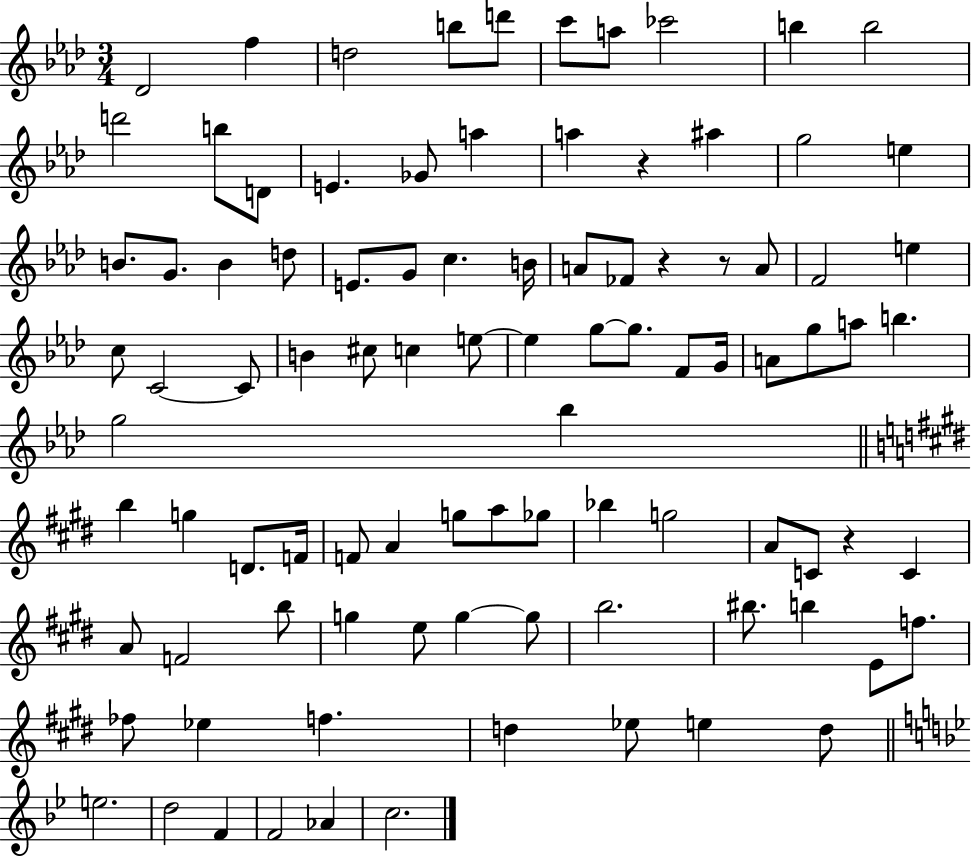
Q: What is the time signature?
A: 3/4